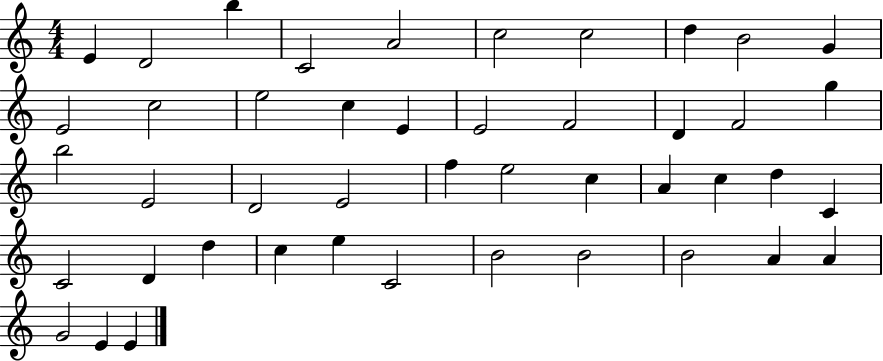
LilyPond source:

{
  \clef treble
  \numericTimeSignature
  \time 4/4
  \key c \major
  e'4 d'2 b''4 | c'2 a'2 | c''2 c''2 | d''4 b'2 g'4 | \break e'2 c''2 | e''2 c''4 e'4 | e'2 f'2 | d'4 f'2 g''4 | \break b''2 e'2 | d'2 e'2 | f''4 e''2 c''4 | a'4 c''4 d''4 c'4 | \break c'2 d'4 d''4 | c''4 e''4 c'2 | b'2 b'2 | b'2 a'4 a'4 | \break g'2 e'4 e'4 | \bar "|."
}